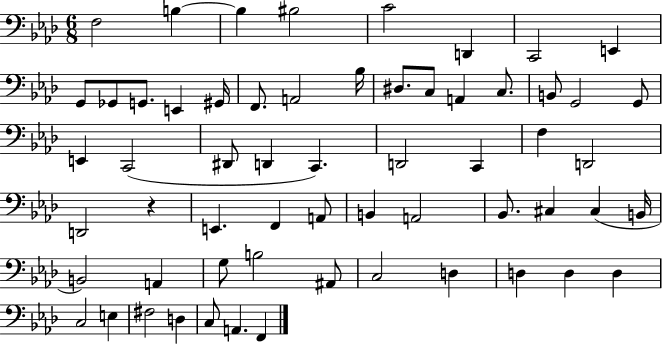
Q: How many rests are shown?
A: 1